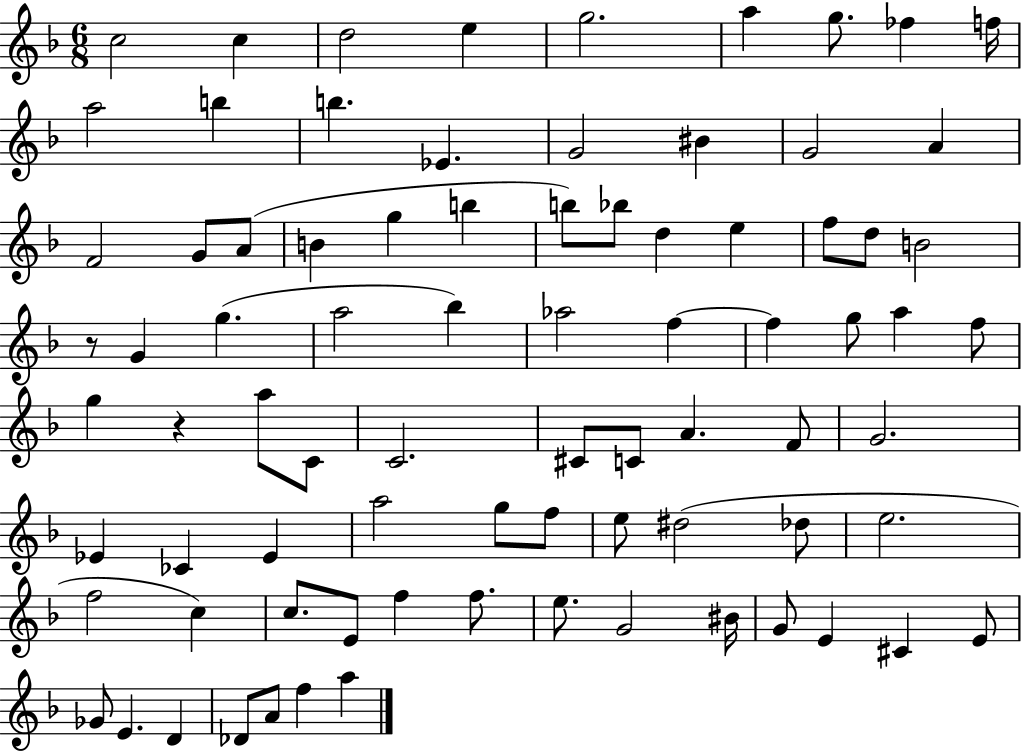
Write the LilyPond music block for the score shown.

{
  \clef treble
  \numericTimeSignature
  \time 6/8
  \key f \major
  c''2 c''4 | d''2 e''4 | g''2. | a''4 g''8. fes''4 f''16 | \break a''2 b''4 | b''4. ees'4. | g'2 bis'4 | g'2 a'4 | \break f'2 g'8 a'8( | b'4 g''4 b''4 | b''8) bes''8 d''4 e''4 | f''8 d''8 b'2 | \break r8 g'4 g''4.( | a''2 bes''4) | aes''2 f''4~ | f''4 g''8 a''4 f''8 | \break g''4 r4 a''8 c'8 | c'2. | cis'8 c'8 a'4. f'8 | g'2. | \break ees'4 ces'4 ees'4 | a''2 g''8 f''8 | e''8 dis''2( des''8 | e''2. | \break f''2 c''4) | c''8. e'8 f''4 f''8. | e''8. g'2 bis'16 | g'8 e'4 cis'4 e'8 | \break ges'8 e'4. d'4 | des'8 a'8 f''4 a''4 | \bar "|."
}